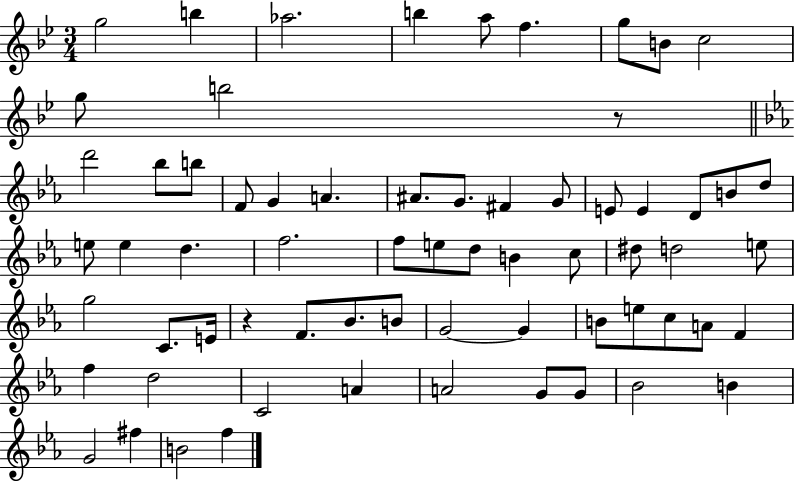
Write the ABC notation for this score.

X:1
T:
M:3/4
L:1/8
K:Bb
g4 =b2 | _a6 | =b2 a f3 | g =B c4 |
g =b4 z ||
K:Cm
d'4 b =b | F G2 =A3 | ^A3/2 G3/2 ^F2 G | =E =E2 D =B d |
=e =e2 d3 | f6 | f =e d =B2 c | ^d =d4 =e |
g4 C3/2 =E/2 | z2 F3/2 B3/2 =B | G4- G2 | =B =e c =A F2 |
f2 d4 | C4 =A2 | =A4 G G | B4 =B2 |
G4 ^f2 | =B4 f2 |]